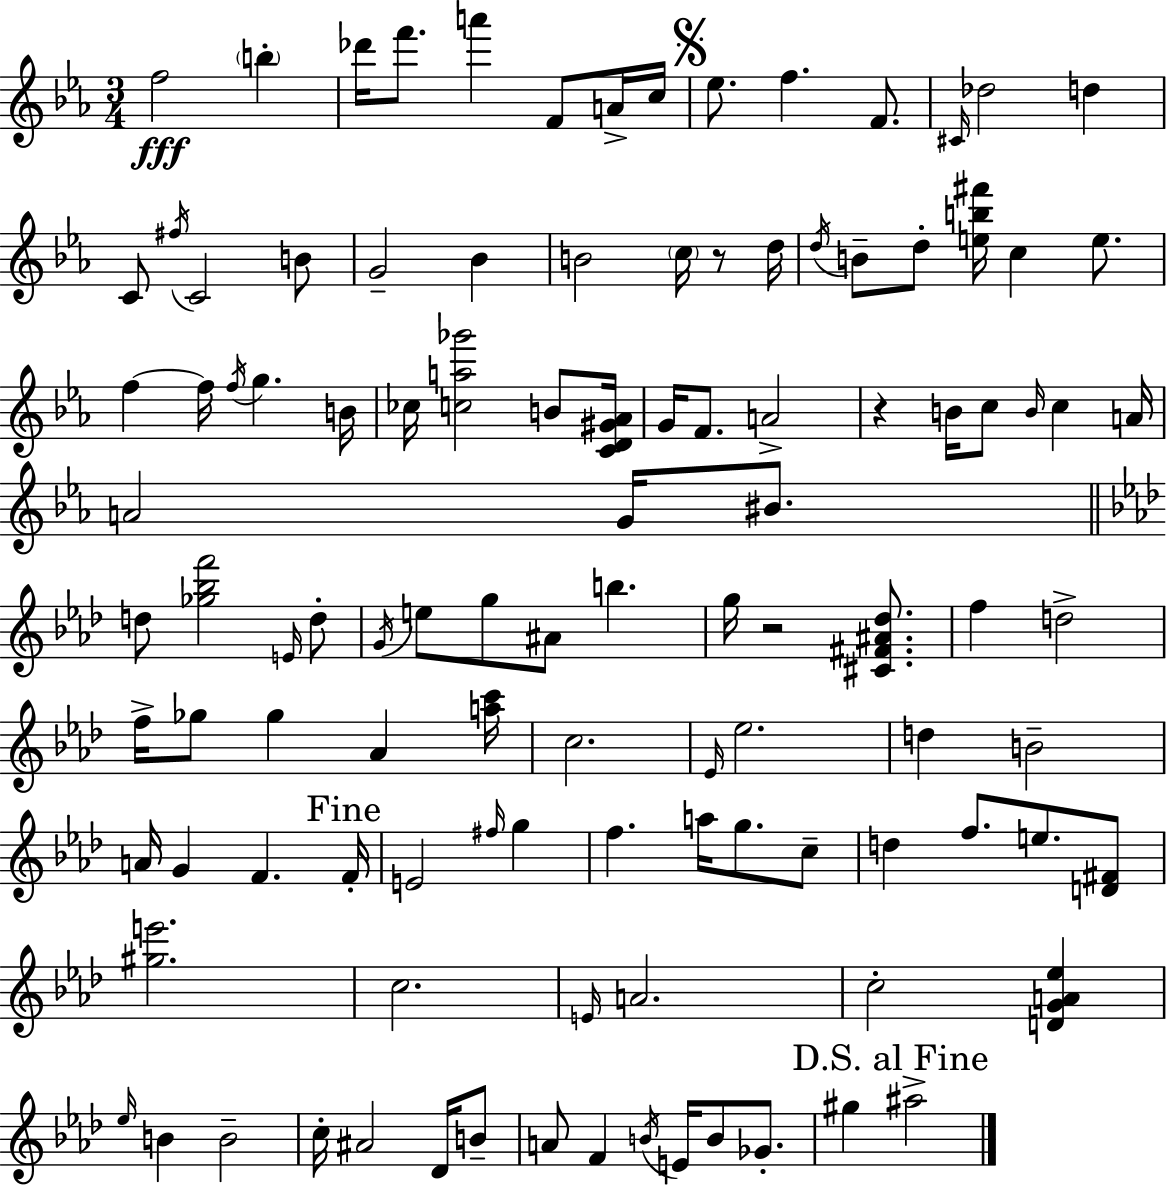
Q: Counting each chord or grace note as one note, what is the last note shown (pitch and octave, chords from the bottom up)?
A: A#5